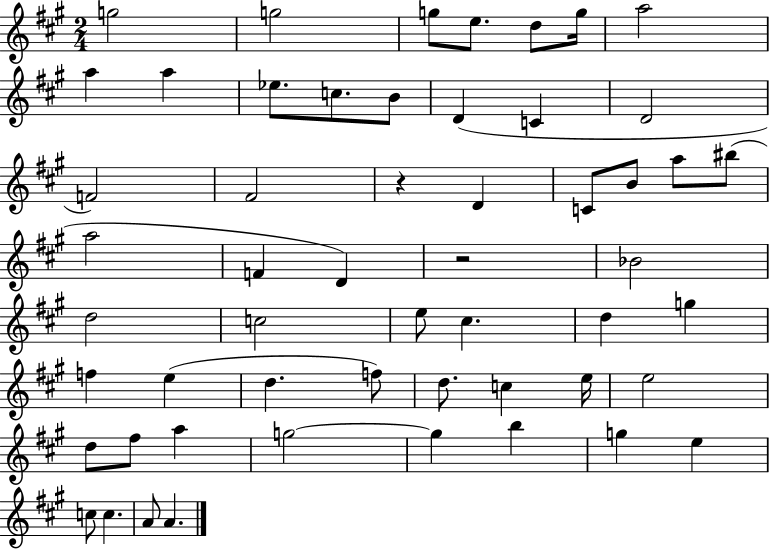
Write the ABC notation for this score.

X:1
T:
M:2/4
L:1/8
K:A
=g4 | =g4 | =g e3/2 d =g/2 | a4 |
a2 a2 | _e3/2 =c3/2 B | (D2 =C2 | D4 |
=F4) | F4 | z2 D2 | =C B a (^b |
a4 | =F2 D2) | z4 | _B4 |
d4 | =c4 | e c3 | d2 =g2 |
=f2 (e2 | d3 =f) | d3/2 =c2 e/2 | e4 |
d f a2 | =g4- | =g2 b2 | =g2 e2 |
=c =c3 | A A3 |]